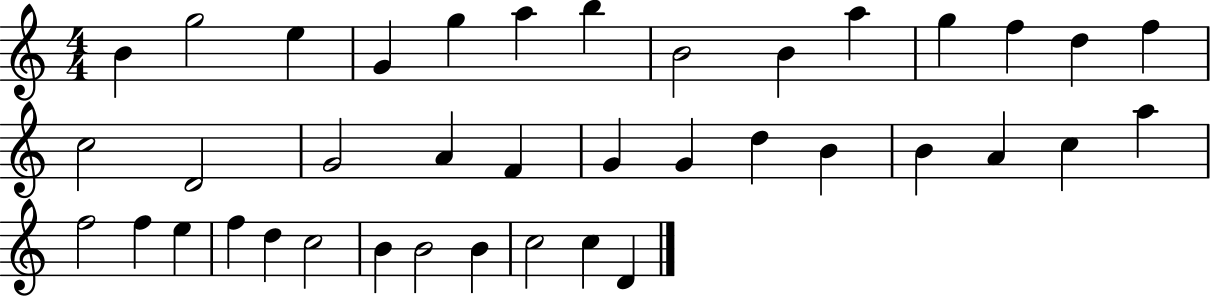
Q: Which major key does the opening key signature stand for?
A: C major